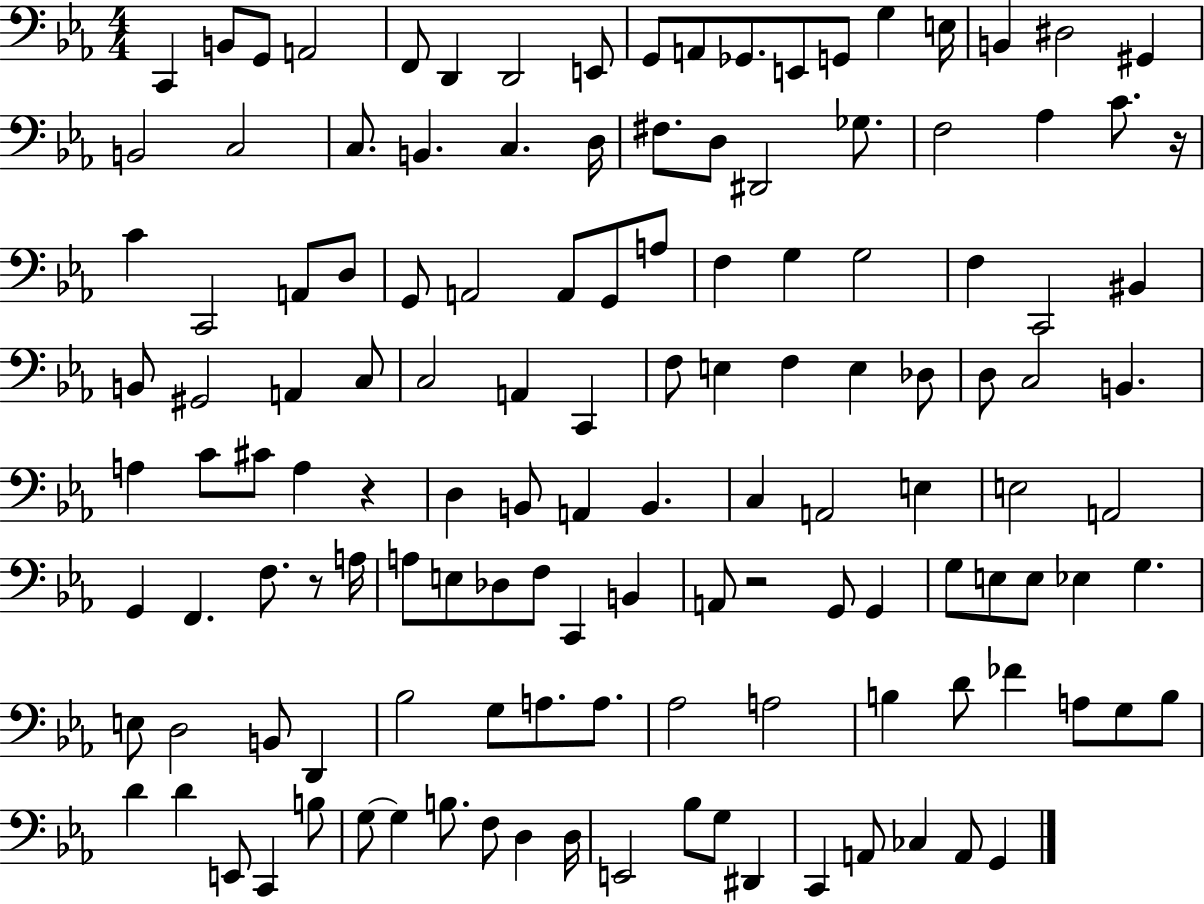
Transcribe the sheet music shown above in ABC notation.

X:1
T:
M:4/4
L:1/8
K:Eb clef=bass
C,,2 =B,, G,, =A,,4 | F,, D,,2 D,,4 =E,, | G,, =A,, _G,,3/2 =E,, =G,, =G,2 =E,/2 | =B,,2 ^D,4 ^G,,2 |
=B,,4 C,4 | C,3/2 =B,,3 C,3 D,/2 | ^F,3/2 D, ^D,,4 _G,3/2 | F,4 A,2 C3/2 z/2 |
C2 C,,4 =A,, D, | G,, =A,,4 =A,, G,, =A, | F,2 G,2 G,4 | F,2 C,,4 ^B,,2 |
=B,, ^G,,4 =A,,2 C, | C,4 =A,,2 C,,2 | F, =E,2 F,2 =E,2 _D, | D, C,4 =B,,3 |
=A,2 C ^C =A,2 z2 | D,2 =B,, =A,,2 =B,,3 | C,2 =A,,4 =E,2 | =E,4 =A,,4 |
G,,2 F,,3 F,3/2 z =A,/2 | =A, =E, _D, F, C,,2 =B,,2 | =A,, z4 G,, G,,2 | G, =E, =E, _E,2 G,3 |
=E, D,4 =B,, D,,2 | B,4 G, =A,3/2 =A,3/2 | A,4 =A,4 | =B,2 D _F2 =A, G, =B, |
D2 D2 =E,, C,,2 =B, | G,- G,2 =B,3/2 F, D,2 D,/2 | =E,,4 B, G, ^D,,2 | C,,2 =A,, _C,2 =A,, G,,2 |]